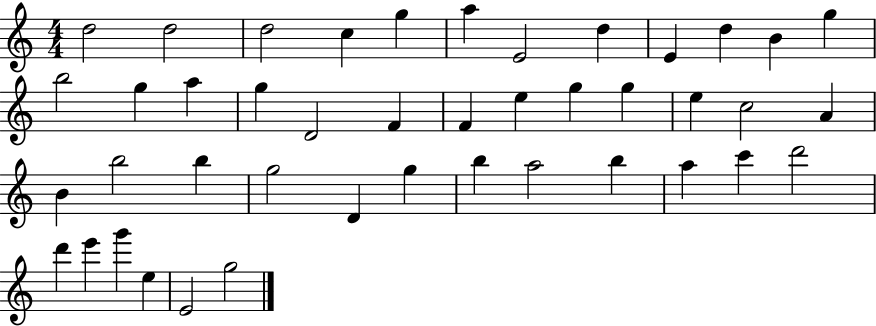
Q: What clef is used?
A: treble